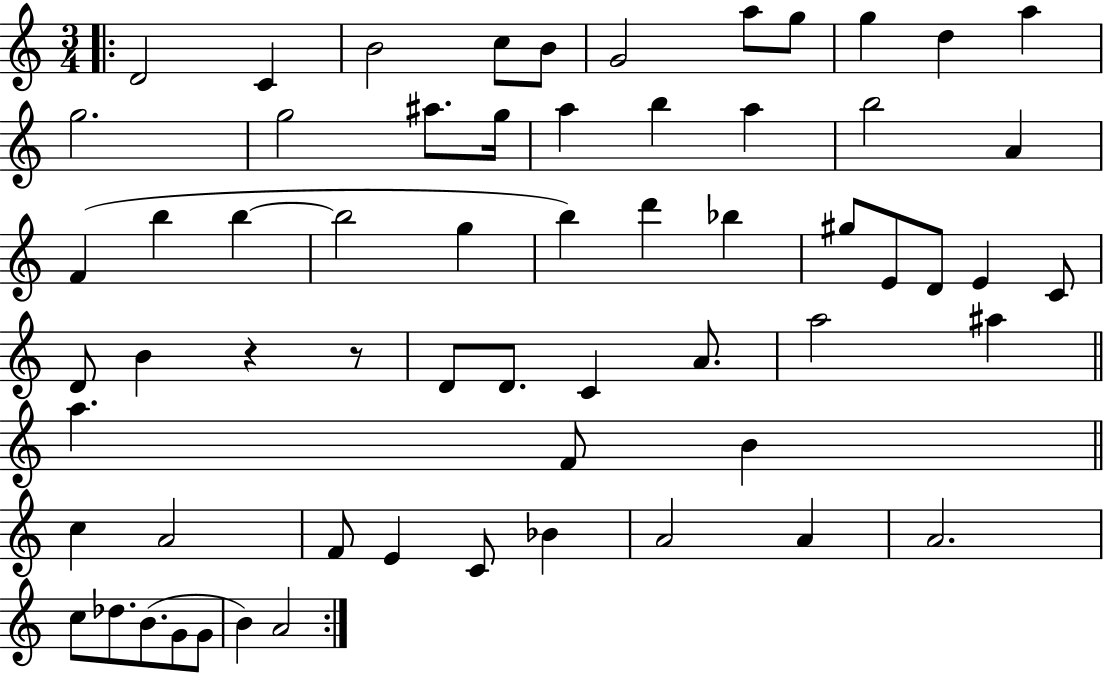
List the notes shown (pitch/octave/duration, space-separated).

D4/h C4/q B4/h C5/e B4/e G4/h A5/e G5/e G5/q D5/q A5/q G5/h. G5/h A#5/e. G5/s A5/q B5/q A5/q B5/h A4/q F4/q B5/q B5/q B5/h G5/q B5/q D6/q Bb5/q G#5/e E4/e D4/e E4/q C4/e D4/e B4/q R/q R/e D4/e D4/e. C4/q A4/e. A5/h A#5/q A5/q. F4/e B4/q C5/q A4/h F4/e E4/q C4/e Bb4/q A4/h A4/q A4/h. C5/e Db5/e. B4/e. G4/e G4/e B4/q A4/h